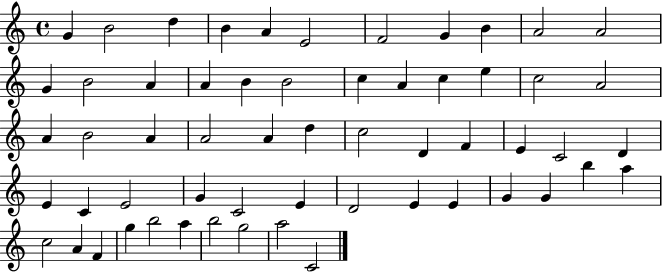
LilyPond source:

{
  \clef treble
  \time 4/4
  \defaultTimeSignature
  \key c \major
  g'4 b'2 d''4 | b'4 a'4 e'2 | f'2 g'4 b'4 | a'2 a'2 | \break g'4 b'2 a'4 | a'4 b'4 b'2 | c''4 a'4 c''4 e''4 | c''2 a'2 | \break a'4 b'2 a'4 | a'2 a'4 d''4 | c''2 d'4 f'4 | e'4 c'2 d'4 | \break e'4 c'4 e'2 | g'4 c'2 e'4 | d'2 e'4 e'4 | g'4 g'4 b''4 a''4 | \break c''2 a'4 f'4 | g''4 b''2 a''4 | b''2 g''2 | a''2 c'2 | \break \bar "|."
}